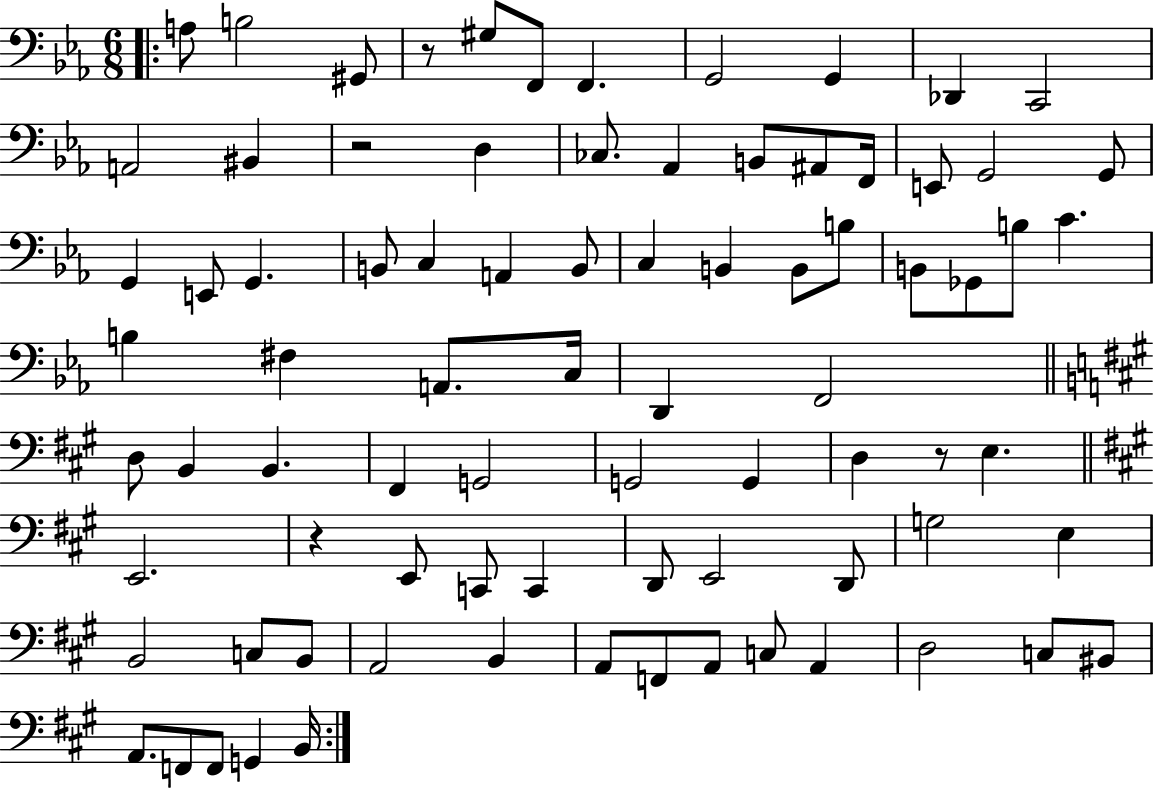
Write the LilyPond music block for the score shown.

{
  \clef bass
  \numericTimeSignature
  \time 6/8
  \key ees \major
  \repeat volta 2 { \bar ".|:" a8 b2 gis,8 | r8 gis8 f,8 f,4. | g,2 g,4 | des,4 c,2 | \break a,2 bis,4 | r2 d4 | ces8. aes,4 b,8 ais,8 f,16 | e,8 g,2 g,8 | \break g,4 e,8 g,4. | b,8 c4 a,4 b,8 | c4 b,4 b,8 b8 | b,8 ges,8 b8 c'4. | \break b4 fis4 a,8. c16 | d,4 f,2 | \bar "||" \break \key a \major d8 b,4 b,4. | fis,4 g,2 | g,2 g,4 | d4 r8 e4. | \break \bar "||" \break \key a \major e,2. | r4 e,8 c,8 c,4 | d,8 e,2 d,8 | g2 e4 | \break b,2 c8 b,8 | a,2 b,4 | a,8 f,8 a,8 c8 a,4 | d2 c8 bis,8 | \break a,8. f,8 f,8 g,4 b,16 | }
}